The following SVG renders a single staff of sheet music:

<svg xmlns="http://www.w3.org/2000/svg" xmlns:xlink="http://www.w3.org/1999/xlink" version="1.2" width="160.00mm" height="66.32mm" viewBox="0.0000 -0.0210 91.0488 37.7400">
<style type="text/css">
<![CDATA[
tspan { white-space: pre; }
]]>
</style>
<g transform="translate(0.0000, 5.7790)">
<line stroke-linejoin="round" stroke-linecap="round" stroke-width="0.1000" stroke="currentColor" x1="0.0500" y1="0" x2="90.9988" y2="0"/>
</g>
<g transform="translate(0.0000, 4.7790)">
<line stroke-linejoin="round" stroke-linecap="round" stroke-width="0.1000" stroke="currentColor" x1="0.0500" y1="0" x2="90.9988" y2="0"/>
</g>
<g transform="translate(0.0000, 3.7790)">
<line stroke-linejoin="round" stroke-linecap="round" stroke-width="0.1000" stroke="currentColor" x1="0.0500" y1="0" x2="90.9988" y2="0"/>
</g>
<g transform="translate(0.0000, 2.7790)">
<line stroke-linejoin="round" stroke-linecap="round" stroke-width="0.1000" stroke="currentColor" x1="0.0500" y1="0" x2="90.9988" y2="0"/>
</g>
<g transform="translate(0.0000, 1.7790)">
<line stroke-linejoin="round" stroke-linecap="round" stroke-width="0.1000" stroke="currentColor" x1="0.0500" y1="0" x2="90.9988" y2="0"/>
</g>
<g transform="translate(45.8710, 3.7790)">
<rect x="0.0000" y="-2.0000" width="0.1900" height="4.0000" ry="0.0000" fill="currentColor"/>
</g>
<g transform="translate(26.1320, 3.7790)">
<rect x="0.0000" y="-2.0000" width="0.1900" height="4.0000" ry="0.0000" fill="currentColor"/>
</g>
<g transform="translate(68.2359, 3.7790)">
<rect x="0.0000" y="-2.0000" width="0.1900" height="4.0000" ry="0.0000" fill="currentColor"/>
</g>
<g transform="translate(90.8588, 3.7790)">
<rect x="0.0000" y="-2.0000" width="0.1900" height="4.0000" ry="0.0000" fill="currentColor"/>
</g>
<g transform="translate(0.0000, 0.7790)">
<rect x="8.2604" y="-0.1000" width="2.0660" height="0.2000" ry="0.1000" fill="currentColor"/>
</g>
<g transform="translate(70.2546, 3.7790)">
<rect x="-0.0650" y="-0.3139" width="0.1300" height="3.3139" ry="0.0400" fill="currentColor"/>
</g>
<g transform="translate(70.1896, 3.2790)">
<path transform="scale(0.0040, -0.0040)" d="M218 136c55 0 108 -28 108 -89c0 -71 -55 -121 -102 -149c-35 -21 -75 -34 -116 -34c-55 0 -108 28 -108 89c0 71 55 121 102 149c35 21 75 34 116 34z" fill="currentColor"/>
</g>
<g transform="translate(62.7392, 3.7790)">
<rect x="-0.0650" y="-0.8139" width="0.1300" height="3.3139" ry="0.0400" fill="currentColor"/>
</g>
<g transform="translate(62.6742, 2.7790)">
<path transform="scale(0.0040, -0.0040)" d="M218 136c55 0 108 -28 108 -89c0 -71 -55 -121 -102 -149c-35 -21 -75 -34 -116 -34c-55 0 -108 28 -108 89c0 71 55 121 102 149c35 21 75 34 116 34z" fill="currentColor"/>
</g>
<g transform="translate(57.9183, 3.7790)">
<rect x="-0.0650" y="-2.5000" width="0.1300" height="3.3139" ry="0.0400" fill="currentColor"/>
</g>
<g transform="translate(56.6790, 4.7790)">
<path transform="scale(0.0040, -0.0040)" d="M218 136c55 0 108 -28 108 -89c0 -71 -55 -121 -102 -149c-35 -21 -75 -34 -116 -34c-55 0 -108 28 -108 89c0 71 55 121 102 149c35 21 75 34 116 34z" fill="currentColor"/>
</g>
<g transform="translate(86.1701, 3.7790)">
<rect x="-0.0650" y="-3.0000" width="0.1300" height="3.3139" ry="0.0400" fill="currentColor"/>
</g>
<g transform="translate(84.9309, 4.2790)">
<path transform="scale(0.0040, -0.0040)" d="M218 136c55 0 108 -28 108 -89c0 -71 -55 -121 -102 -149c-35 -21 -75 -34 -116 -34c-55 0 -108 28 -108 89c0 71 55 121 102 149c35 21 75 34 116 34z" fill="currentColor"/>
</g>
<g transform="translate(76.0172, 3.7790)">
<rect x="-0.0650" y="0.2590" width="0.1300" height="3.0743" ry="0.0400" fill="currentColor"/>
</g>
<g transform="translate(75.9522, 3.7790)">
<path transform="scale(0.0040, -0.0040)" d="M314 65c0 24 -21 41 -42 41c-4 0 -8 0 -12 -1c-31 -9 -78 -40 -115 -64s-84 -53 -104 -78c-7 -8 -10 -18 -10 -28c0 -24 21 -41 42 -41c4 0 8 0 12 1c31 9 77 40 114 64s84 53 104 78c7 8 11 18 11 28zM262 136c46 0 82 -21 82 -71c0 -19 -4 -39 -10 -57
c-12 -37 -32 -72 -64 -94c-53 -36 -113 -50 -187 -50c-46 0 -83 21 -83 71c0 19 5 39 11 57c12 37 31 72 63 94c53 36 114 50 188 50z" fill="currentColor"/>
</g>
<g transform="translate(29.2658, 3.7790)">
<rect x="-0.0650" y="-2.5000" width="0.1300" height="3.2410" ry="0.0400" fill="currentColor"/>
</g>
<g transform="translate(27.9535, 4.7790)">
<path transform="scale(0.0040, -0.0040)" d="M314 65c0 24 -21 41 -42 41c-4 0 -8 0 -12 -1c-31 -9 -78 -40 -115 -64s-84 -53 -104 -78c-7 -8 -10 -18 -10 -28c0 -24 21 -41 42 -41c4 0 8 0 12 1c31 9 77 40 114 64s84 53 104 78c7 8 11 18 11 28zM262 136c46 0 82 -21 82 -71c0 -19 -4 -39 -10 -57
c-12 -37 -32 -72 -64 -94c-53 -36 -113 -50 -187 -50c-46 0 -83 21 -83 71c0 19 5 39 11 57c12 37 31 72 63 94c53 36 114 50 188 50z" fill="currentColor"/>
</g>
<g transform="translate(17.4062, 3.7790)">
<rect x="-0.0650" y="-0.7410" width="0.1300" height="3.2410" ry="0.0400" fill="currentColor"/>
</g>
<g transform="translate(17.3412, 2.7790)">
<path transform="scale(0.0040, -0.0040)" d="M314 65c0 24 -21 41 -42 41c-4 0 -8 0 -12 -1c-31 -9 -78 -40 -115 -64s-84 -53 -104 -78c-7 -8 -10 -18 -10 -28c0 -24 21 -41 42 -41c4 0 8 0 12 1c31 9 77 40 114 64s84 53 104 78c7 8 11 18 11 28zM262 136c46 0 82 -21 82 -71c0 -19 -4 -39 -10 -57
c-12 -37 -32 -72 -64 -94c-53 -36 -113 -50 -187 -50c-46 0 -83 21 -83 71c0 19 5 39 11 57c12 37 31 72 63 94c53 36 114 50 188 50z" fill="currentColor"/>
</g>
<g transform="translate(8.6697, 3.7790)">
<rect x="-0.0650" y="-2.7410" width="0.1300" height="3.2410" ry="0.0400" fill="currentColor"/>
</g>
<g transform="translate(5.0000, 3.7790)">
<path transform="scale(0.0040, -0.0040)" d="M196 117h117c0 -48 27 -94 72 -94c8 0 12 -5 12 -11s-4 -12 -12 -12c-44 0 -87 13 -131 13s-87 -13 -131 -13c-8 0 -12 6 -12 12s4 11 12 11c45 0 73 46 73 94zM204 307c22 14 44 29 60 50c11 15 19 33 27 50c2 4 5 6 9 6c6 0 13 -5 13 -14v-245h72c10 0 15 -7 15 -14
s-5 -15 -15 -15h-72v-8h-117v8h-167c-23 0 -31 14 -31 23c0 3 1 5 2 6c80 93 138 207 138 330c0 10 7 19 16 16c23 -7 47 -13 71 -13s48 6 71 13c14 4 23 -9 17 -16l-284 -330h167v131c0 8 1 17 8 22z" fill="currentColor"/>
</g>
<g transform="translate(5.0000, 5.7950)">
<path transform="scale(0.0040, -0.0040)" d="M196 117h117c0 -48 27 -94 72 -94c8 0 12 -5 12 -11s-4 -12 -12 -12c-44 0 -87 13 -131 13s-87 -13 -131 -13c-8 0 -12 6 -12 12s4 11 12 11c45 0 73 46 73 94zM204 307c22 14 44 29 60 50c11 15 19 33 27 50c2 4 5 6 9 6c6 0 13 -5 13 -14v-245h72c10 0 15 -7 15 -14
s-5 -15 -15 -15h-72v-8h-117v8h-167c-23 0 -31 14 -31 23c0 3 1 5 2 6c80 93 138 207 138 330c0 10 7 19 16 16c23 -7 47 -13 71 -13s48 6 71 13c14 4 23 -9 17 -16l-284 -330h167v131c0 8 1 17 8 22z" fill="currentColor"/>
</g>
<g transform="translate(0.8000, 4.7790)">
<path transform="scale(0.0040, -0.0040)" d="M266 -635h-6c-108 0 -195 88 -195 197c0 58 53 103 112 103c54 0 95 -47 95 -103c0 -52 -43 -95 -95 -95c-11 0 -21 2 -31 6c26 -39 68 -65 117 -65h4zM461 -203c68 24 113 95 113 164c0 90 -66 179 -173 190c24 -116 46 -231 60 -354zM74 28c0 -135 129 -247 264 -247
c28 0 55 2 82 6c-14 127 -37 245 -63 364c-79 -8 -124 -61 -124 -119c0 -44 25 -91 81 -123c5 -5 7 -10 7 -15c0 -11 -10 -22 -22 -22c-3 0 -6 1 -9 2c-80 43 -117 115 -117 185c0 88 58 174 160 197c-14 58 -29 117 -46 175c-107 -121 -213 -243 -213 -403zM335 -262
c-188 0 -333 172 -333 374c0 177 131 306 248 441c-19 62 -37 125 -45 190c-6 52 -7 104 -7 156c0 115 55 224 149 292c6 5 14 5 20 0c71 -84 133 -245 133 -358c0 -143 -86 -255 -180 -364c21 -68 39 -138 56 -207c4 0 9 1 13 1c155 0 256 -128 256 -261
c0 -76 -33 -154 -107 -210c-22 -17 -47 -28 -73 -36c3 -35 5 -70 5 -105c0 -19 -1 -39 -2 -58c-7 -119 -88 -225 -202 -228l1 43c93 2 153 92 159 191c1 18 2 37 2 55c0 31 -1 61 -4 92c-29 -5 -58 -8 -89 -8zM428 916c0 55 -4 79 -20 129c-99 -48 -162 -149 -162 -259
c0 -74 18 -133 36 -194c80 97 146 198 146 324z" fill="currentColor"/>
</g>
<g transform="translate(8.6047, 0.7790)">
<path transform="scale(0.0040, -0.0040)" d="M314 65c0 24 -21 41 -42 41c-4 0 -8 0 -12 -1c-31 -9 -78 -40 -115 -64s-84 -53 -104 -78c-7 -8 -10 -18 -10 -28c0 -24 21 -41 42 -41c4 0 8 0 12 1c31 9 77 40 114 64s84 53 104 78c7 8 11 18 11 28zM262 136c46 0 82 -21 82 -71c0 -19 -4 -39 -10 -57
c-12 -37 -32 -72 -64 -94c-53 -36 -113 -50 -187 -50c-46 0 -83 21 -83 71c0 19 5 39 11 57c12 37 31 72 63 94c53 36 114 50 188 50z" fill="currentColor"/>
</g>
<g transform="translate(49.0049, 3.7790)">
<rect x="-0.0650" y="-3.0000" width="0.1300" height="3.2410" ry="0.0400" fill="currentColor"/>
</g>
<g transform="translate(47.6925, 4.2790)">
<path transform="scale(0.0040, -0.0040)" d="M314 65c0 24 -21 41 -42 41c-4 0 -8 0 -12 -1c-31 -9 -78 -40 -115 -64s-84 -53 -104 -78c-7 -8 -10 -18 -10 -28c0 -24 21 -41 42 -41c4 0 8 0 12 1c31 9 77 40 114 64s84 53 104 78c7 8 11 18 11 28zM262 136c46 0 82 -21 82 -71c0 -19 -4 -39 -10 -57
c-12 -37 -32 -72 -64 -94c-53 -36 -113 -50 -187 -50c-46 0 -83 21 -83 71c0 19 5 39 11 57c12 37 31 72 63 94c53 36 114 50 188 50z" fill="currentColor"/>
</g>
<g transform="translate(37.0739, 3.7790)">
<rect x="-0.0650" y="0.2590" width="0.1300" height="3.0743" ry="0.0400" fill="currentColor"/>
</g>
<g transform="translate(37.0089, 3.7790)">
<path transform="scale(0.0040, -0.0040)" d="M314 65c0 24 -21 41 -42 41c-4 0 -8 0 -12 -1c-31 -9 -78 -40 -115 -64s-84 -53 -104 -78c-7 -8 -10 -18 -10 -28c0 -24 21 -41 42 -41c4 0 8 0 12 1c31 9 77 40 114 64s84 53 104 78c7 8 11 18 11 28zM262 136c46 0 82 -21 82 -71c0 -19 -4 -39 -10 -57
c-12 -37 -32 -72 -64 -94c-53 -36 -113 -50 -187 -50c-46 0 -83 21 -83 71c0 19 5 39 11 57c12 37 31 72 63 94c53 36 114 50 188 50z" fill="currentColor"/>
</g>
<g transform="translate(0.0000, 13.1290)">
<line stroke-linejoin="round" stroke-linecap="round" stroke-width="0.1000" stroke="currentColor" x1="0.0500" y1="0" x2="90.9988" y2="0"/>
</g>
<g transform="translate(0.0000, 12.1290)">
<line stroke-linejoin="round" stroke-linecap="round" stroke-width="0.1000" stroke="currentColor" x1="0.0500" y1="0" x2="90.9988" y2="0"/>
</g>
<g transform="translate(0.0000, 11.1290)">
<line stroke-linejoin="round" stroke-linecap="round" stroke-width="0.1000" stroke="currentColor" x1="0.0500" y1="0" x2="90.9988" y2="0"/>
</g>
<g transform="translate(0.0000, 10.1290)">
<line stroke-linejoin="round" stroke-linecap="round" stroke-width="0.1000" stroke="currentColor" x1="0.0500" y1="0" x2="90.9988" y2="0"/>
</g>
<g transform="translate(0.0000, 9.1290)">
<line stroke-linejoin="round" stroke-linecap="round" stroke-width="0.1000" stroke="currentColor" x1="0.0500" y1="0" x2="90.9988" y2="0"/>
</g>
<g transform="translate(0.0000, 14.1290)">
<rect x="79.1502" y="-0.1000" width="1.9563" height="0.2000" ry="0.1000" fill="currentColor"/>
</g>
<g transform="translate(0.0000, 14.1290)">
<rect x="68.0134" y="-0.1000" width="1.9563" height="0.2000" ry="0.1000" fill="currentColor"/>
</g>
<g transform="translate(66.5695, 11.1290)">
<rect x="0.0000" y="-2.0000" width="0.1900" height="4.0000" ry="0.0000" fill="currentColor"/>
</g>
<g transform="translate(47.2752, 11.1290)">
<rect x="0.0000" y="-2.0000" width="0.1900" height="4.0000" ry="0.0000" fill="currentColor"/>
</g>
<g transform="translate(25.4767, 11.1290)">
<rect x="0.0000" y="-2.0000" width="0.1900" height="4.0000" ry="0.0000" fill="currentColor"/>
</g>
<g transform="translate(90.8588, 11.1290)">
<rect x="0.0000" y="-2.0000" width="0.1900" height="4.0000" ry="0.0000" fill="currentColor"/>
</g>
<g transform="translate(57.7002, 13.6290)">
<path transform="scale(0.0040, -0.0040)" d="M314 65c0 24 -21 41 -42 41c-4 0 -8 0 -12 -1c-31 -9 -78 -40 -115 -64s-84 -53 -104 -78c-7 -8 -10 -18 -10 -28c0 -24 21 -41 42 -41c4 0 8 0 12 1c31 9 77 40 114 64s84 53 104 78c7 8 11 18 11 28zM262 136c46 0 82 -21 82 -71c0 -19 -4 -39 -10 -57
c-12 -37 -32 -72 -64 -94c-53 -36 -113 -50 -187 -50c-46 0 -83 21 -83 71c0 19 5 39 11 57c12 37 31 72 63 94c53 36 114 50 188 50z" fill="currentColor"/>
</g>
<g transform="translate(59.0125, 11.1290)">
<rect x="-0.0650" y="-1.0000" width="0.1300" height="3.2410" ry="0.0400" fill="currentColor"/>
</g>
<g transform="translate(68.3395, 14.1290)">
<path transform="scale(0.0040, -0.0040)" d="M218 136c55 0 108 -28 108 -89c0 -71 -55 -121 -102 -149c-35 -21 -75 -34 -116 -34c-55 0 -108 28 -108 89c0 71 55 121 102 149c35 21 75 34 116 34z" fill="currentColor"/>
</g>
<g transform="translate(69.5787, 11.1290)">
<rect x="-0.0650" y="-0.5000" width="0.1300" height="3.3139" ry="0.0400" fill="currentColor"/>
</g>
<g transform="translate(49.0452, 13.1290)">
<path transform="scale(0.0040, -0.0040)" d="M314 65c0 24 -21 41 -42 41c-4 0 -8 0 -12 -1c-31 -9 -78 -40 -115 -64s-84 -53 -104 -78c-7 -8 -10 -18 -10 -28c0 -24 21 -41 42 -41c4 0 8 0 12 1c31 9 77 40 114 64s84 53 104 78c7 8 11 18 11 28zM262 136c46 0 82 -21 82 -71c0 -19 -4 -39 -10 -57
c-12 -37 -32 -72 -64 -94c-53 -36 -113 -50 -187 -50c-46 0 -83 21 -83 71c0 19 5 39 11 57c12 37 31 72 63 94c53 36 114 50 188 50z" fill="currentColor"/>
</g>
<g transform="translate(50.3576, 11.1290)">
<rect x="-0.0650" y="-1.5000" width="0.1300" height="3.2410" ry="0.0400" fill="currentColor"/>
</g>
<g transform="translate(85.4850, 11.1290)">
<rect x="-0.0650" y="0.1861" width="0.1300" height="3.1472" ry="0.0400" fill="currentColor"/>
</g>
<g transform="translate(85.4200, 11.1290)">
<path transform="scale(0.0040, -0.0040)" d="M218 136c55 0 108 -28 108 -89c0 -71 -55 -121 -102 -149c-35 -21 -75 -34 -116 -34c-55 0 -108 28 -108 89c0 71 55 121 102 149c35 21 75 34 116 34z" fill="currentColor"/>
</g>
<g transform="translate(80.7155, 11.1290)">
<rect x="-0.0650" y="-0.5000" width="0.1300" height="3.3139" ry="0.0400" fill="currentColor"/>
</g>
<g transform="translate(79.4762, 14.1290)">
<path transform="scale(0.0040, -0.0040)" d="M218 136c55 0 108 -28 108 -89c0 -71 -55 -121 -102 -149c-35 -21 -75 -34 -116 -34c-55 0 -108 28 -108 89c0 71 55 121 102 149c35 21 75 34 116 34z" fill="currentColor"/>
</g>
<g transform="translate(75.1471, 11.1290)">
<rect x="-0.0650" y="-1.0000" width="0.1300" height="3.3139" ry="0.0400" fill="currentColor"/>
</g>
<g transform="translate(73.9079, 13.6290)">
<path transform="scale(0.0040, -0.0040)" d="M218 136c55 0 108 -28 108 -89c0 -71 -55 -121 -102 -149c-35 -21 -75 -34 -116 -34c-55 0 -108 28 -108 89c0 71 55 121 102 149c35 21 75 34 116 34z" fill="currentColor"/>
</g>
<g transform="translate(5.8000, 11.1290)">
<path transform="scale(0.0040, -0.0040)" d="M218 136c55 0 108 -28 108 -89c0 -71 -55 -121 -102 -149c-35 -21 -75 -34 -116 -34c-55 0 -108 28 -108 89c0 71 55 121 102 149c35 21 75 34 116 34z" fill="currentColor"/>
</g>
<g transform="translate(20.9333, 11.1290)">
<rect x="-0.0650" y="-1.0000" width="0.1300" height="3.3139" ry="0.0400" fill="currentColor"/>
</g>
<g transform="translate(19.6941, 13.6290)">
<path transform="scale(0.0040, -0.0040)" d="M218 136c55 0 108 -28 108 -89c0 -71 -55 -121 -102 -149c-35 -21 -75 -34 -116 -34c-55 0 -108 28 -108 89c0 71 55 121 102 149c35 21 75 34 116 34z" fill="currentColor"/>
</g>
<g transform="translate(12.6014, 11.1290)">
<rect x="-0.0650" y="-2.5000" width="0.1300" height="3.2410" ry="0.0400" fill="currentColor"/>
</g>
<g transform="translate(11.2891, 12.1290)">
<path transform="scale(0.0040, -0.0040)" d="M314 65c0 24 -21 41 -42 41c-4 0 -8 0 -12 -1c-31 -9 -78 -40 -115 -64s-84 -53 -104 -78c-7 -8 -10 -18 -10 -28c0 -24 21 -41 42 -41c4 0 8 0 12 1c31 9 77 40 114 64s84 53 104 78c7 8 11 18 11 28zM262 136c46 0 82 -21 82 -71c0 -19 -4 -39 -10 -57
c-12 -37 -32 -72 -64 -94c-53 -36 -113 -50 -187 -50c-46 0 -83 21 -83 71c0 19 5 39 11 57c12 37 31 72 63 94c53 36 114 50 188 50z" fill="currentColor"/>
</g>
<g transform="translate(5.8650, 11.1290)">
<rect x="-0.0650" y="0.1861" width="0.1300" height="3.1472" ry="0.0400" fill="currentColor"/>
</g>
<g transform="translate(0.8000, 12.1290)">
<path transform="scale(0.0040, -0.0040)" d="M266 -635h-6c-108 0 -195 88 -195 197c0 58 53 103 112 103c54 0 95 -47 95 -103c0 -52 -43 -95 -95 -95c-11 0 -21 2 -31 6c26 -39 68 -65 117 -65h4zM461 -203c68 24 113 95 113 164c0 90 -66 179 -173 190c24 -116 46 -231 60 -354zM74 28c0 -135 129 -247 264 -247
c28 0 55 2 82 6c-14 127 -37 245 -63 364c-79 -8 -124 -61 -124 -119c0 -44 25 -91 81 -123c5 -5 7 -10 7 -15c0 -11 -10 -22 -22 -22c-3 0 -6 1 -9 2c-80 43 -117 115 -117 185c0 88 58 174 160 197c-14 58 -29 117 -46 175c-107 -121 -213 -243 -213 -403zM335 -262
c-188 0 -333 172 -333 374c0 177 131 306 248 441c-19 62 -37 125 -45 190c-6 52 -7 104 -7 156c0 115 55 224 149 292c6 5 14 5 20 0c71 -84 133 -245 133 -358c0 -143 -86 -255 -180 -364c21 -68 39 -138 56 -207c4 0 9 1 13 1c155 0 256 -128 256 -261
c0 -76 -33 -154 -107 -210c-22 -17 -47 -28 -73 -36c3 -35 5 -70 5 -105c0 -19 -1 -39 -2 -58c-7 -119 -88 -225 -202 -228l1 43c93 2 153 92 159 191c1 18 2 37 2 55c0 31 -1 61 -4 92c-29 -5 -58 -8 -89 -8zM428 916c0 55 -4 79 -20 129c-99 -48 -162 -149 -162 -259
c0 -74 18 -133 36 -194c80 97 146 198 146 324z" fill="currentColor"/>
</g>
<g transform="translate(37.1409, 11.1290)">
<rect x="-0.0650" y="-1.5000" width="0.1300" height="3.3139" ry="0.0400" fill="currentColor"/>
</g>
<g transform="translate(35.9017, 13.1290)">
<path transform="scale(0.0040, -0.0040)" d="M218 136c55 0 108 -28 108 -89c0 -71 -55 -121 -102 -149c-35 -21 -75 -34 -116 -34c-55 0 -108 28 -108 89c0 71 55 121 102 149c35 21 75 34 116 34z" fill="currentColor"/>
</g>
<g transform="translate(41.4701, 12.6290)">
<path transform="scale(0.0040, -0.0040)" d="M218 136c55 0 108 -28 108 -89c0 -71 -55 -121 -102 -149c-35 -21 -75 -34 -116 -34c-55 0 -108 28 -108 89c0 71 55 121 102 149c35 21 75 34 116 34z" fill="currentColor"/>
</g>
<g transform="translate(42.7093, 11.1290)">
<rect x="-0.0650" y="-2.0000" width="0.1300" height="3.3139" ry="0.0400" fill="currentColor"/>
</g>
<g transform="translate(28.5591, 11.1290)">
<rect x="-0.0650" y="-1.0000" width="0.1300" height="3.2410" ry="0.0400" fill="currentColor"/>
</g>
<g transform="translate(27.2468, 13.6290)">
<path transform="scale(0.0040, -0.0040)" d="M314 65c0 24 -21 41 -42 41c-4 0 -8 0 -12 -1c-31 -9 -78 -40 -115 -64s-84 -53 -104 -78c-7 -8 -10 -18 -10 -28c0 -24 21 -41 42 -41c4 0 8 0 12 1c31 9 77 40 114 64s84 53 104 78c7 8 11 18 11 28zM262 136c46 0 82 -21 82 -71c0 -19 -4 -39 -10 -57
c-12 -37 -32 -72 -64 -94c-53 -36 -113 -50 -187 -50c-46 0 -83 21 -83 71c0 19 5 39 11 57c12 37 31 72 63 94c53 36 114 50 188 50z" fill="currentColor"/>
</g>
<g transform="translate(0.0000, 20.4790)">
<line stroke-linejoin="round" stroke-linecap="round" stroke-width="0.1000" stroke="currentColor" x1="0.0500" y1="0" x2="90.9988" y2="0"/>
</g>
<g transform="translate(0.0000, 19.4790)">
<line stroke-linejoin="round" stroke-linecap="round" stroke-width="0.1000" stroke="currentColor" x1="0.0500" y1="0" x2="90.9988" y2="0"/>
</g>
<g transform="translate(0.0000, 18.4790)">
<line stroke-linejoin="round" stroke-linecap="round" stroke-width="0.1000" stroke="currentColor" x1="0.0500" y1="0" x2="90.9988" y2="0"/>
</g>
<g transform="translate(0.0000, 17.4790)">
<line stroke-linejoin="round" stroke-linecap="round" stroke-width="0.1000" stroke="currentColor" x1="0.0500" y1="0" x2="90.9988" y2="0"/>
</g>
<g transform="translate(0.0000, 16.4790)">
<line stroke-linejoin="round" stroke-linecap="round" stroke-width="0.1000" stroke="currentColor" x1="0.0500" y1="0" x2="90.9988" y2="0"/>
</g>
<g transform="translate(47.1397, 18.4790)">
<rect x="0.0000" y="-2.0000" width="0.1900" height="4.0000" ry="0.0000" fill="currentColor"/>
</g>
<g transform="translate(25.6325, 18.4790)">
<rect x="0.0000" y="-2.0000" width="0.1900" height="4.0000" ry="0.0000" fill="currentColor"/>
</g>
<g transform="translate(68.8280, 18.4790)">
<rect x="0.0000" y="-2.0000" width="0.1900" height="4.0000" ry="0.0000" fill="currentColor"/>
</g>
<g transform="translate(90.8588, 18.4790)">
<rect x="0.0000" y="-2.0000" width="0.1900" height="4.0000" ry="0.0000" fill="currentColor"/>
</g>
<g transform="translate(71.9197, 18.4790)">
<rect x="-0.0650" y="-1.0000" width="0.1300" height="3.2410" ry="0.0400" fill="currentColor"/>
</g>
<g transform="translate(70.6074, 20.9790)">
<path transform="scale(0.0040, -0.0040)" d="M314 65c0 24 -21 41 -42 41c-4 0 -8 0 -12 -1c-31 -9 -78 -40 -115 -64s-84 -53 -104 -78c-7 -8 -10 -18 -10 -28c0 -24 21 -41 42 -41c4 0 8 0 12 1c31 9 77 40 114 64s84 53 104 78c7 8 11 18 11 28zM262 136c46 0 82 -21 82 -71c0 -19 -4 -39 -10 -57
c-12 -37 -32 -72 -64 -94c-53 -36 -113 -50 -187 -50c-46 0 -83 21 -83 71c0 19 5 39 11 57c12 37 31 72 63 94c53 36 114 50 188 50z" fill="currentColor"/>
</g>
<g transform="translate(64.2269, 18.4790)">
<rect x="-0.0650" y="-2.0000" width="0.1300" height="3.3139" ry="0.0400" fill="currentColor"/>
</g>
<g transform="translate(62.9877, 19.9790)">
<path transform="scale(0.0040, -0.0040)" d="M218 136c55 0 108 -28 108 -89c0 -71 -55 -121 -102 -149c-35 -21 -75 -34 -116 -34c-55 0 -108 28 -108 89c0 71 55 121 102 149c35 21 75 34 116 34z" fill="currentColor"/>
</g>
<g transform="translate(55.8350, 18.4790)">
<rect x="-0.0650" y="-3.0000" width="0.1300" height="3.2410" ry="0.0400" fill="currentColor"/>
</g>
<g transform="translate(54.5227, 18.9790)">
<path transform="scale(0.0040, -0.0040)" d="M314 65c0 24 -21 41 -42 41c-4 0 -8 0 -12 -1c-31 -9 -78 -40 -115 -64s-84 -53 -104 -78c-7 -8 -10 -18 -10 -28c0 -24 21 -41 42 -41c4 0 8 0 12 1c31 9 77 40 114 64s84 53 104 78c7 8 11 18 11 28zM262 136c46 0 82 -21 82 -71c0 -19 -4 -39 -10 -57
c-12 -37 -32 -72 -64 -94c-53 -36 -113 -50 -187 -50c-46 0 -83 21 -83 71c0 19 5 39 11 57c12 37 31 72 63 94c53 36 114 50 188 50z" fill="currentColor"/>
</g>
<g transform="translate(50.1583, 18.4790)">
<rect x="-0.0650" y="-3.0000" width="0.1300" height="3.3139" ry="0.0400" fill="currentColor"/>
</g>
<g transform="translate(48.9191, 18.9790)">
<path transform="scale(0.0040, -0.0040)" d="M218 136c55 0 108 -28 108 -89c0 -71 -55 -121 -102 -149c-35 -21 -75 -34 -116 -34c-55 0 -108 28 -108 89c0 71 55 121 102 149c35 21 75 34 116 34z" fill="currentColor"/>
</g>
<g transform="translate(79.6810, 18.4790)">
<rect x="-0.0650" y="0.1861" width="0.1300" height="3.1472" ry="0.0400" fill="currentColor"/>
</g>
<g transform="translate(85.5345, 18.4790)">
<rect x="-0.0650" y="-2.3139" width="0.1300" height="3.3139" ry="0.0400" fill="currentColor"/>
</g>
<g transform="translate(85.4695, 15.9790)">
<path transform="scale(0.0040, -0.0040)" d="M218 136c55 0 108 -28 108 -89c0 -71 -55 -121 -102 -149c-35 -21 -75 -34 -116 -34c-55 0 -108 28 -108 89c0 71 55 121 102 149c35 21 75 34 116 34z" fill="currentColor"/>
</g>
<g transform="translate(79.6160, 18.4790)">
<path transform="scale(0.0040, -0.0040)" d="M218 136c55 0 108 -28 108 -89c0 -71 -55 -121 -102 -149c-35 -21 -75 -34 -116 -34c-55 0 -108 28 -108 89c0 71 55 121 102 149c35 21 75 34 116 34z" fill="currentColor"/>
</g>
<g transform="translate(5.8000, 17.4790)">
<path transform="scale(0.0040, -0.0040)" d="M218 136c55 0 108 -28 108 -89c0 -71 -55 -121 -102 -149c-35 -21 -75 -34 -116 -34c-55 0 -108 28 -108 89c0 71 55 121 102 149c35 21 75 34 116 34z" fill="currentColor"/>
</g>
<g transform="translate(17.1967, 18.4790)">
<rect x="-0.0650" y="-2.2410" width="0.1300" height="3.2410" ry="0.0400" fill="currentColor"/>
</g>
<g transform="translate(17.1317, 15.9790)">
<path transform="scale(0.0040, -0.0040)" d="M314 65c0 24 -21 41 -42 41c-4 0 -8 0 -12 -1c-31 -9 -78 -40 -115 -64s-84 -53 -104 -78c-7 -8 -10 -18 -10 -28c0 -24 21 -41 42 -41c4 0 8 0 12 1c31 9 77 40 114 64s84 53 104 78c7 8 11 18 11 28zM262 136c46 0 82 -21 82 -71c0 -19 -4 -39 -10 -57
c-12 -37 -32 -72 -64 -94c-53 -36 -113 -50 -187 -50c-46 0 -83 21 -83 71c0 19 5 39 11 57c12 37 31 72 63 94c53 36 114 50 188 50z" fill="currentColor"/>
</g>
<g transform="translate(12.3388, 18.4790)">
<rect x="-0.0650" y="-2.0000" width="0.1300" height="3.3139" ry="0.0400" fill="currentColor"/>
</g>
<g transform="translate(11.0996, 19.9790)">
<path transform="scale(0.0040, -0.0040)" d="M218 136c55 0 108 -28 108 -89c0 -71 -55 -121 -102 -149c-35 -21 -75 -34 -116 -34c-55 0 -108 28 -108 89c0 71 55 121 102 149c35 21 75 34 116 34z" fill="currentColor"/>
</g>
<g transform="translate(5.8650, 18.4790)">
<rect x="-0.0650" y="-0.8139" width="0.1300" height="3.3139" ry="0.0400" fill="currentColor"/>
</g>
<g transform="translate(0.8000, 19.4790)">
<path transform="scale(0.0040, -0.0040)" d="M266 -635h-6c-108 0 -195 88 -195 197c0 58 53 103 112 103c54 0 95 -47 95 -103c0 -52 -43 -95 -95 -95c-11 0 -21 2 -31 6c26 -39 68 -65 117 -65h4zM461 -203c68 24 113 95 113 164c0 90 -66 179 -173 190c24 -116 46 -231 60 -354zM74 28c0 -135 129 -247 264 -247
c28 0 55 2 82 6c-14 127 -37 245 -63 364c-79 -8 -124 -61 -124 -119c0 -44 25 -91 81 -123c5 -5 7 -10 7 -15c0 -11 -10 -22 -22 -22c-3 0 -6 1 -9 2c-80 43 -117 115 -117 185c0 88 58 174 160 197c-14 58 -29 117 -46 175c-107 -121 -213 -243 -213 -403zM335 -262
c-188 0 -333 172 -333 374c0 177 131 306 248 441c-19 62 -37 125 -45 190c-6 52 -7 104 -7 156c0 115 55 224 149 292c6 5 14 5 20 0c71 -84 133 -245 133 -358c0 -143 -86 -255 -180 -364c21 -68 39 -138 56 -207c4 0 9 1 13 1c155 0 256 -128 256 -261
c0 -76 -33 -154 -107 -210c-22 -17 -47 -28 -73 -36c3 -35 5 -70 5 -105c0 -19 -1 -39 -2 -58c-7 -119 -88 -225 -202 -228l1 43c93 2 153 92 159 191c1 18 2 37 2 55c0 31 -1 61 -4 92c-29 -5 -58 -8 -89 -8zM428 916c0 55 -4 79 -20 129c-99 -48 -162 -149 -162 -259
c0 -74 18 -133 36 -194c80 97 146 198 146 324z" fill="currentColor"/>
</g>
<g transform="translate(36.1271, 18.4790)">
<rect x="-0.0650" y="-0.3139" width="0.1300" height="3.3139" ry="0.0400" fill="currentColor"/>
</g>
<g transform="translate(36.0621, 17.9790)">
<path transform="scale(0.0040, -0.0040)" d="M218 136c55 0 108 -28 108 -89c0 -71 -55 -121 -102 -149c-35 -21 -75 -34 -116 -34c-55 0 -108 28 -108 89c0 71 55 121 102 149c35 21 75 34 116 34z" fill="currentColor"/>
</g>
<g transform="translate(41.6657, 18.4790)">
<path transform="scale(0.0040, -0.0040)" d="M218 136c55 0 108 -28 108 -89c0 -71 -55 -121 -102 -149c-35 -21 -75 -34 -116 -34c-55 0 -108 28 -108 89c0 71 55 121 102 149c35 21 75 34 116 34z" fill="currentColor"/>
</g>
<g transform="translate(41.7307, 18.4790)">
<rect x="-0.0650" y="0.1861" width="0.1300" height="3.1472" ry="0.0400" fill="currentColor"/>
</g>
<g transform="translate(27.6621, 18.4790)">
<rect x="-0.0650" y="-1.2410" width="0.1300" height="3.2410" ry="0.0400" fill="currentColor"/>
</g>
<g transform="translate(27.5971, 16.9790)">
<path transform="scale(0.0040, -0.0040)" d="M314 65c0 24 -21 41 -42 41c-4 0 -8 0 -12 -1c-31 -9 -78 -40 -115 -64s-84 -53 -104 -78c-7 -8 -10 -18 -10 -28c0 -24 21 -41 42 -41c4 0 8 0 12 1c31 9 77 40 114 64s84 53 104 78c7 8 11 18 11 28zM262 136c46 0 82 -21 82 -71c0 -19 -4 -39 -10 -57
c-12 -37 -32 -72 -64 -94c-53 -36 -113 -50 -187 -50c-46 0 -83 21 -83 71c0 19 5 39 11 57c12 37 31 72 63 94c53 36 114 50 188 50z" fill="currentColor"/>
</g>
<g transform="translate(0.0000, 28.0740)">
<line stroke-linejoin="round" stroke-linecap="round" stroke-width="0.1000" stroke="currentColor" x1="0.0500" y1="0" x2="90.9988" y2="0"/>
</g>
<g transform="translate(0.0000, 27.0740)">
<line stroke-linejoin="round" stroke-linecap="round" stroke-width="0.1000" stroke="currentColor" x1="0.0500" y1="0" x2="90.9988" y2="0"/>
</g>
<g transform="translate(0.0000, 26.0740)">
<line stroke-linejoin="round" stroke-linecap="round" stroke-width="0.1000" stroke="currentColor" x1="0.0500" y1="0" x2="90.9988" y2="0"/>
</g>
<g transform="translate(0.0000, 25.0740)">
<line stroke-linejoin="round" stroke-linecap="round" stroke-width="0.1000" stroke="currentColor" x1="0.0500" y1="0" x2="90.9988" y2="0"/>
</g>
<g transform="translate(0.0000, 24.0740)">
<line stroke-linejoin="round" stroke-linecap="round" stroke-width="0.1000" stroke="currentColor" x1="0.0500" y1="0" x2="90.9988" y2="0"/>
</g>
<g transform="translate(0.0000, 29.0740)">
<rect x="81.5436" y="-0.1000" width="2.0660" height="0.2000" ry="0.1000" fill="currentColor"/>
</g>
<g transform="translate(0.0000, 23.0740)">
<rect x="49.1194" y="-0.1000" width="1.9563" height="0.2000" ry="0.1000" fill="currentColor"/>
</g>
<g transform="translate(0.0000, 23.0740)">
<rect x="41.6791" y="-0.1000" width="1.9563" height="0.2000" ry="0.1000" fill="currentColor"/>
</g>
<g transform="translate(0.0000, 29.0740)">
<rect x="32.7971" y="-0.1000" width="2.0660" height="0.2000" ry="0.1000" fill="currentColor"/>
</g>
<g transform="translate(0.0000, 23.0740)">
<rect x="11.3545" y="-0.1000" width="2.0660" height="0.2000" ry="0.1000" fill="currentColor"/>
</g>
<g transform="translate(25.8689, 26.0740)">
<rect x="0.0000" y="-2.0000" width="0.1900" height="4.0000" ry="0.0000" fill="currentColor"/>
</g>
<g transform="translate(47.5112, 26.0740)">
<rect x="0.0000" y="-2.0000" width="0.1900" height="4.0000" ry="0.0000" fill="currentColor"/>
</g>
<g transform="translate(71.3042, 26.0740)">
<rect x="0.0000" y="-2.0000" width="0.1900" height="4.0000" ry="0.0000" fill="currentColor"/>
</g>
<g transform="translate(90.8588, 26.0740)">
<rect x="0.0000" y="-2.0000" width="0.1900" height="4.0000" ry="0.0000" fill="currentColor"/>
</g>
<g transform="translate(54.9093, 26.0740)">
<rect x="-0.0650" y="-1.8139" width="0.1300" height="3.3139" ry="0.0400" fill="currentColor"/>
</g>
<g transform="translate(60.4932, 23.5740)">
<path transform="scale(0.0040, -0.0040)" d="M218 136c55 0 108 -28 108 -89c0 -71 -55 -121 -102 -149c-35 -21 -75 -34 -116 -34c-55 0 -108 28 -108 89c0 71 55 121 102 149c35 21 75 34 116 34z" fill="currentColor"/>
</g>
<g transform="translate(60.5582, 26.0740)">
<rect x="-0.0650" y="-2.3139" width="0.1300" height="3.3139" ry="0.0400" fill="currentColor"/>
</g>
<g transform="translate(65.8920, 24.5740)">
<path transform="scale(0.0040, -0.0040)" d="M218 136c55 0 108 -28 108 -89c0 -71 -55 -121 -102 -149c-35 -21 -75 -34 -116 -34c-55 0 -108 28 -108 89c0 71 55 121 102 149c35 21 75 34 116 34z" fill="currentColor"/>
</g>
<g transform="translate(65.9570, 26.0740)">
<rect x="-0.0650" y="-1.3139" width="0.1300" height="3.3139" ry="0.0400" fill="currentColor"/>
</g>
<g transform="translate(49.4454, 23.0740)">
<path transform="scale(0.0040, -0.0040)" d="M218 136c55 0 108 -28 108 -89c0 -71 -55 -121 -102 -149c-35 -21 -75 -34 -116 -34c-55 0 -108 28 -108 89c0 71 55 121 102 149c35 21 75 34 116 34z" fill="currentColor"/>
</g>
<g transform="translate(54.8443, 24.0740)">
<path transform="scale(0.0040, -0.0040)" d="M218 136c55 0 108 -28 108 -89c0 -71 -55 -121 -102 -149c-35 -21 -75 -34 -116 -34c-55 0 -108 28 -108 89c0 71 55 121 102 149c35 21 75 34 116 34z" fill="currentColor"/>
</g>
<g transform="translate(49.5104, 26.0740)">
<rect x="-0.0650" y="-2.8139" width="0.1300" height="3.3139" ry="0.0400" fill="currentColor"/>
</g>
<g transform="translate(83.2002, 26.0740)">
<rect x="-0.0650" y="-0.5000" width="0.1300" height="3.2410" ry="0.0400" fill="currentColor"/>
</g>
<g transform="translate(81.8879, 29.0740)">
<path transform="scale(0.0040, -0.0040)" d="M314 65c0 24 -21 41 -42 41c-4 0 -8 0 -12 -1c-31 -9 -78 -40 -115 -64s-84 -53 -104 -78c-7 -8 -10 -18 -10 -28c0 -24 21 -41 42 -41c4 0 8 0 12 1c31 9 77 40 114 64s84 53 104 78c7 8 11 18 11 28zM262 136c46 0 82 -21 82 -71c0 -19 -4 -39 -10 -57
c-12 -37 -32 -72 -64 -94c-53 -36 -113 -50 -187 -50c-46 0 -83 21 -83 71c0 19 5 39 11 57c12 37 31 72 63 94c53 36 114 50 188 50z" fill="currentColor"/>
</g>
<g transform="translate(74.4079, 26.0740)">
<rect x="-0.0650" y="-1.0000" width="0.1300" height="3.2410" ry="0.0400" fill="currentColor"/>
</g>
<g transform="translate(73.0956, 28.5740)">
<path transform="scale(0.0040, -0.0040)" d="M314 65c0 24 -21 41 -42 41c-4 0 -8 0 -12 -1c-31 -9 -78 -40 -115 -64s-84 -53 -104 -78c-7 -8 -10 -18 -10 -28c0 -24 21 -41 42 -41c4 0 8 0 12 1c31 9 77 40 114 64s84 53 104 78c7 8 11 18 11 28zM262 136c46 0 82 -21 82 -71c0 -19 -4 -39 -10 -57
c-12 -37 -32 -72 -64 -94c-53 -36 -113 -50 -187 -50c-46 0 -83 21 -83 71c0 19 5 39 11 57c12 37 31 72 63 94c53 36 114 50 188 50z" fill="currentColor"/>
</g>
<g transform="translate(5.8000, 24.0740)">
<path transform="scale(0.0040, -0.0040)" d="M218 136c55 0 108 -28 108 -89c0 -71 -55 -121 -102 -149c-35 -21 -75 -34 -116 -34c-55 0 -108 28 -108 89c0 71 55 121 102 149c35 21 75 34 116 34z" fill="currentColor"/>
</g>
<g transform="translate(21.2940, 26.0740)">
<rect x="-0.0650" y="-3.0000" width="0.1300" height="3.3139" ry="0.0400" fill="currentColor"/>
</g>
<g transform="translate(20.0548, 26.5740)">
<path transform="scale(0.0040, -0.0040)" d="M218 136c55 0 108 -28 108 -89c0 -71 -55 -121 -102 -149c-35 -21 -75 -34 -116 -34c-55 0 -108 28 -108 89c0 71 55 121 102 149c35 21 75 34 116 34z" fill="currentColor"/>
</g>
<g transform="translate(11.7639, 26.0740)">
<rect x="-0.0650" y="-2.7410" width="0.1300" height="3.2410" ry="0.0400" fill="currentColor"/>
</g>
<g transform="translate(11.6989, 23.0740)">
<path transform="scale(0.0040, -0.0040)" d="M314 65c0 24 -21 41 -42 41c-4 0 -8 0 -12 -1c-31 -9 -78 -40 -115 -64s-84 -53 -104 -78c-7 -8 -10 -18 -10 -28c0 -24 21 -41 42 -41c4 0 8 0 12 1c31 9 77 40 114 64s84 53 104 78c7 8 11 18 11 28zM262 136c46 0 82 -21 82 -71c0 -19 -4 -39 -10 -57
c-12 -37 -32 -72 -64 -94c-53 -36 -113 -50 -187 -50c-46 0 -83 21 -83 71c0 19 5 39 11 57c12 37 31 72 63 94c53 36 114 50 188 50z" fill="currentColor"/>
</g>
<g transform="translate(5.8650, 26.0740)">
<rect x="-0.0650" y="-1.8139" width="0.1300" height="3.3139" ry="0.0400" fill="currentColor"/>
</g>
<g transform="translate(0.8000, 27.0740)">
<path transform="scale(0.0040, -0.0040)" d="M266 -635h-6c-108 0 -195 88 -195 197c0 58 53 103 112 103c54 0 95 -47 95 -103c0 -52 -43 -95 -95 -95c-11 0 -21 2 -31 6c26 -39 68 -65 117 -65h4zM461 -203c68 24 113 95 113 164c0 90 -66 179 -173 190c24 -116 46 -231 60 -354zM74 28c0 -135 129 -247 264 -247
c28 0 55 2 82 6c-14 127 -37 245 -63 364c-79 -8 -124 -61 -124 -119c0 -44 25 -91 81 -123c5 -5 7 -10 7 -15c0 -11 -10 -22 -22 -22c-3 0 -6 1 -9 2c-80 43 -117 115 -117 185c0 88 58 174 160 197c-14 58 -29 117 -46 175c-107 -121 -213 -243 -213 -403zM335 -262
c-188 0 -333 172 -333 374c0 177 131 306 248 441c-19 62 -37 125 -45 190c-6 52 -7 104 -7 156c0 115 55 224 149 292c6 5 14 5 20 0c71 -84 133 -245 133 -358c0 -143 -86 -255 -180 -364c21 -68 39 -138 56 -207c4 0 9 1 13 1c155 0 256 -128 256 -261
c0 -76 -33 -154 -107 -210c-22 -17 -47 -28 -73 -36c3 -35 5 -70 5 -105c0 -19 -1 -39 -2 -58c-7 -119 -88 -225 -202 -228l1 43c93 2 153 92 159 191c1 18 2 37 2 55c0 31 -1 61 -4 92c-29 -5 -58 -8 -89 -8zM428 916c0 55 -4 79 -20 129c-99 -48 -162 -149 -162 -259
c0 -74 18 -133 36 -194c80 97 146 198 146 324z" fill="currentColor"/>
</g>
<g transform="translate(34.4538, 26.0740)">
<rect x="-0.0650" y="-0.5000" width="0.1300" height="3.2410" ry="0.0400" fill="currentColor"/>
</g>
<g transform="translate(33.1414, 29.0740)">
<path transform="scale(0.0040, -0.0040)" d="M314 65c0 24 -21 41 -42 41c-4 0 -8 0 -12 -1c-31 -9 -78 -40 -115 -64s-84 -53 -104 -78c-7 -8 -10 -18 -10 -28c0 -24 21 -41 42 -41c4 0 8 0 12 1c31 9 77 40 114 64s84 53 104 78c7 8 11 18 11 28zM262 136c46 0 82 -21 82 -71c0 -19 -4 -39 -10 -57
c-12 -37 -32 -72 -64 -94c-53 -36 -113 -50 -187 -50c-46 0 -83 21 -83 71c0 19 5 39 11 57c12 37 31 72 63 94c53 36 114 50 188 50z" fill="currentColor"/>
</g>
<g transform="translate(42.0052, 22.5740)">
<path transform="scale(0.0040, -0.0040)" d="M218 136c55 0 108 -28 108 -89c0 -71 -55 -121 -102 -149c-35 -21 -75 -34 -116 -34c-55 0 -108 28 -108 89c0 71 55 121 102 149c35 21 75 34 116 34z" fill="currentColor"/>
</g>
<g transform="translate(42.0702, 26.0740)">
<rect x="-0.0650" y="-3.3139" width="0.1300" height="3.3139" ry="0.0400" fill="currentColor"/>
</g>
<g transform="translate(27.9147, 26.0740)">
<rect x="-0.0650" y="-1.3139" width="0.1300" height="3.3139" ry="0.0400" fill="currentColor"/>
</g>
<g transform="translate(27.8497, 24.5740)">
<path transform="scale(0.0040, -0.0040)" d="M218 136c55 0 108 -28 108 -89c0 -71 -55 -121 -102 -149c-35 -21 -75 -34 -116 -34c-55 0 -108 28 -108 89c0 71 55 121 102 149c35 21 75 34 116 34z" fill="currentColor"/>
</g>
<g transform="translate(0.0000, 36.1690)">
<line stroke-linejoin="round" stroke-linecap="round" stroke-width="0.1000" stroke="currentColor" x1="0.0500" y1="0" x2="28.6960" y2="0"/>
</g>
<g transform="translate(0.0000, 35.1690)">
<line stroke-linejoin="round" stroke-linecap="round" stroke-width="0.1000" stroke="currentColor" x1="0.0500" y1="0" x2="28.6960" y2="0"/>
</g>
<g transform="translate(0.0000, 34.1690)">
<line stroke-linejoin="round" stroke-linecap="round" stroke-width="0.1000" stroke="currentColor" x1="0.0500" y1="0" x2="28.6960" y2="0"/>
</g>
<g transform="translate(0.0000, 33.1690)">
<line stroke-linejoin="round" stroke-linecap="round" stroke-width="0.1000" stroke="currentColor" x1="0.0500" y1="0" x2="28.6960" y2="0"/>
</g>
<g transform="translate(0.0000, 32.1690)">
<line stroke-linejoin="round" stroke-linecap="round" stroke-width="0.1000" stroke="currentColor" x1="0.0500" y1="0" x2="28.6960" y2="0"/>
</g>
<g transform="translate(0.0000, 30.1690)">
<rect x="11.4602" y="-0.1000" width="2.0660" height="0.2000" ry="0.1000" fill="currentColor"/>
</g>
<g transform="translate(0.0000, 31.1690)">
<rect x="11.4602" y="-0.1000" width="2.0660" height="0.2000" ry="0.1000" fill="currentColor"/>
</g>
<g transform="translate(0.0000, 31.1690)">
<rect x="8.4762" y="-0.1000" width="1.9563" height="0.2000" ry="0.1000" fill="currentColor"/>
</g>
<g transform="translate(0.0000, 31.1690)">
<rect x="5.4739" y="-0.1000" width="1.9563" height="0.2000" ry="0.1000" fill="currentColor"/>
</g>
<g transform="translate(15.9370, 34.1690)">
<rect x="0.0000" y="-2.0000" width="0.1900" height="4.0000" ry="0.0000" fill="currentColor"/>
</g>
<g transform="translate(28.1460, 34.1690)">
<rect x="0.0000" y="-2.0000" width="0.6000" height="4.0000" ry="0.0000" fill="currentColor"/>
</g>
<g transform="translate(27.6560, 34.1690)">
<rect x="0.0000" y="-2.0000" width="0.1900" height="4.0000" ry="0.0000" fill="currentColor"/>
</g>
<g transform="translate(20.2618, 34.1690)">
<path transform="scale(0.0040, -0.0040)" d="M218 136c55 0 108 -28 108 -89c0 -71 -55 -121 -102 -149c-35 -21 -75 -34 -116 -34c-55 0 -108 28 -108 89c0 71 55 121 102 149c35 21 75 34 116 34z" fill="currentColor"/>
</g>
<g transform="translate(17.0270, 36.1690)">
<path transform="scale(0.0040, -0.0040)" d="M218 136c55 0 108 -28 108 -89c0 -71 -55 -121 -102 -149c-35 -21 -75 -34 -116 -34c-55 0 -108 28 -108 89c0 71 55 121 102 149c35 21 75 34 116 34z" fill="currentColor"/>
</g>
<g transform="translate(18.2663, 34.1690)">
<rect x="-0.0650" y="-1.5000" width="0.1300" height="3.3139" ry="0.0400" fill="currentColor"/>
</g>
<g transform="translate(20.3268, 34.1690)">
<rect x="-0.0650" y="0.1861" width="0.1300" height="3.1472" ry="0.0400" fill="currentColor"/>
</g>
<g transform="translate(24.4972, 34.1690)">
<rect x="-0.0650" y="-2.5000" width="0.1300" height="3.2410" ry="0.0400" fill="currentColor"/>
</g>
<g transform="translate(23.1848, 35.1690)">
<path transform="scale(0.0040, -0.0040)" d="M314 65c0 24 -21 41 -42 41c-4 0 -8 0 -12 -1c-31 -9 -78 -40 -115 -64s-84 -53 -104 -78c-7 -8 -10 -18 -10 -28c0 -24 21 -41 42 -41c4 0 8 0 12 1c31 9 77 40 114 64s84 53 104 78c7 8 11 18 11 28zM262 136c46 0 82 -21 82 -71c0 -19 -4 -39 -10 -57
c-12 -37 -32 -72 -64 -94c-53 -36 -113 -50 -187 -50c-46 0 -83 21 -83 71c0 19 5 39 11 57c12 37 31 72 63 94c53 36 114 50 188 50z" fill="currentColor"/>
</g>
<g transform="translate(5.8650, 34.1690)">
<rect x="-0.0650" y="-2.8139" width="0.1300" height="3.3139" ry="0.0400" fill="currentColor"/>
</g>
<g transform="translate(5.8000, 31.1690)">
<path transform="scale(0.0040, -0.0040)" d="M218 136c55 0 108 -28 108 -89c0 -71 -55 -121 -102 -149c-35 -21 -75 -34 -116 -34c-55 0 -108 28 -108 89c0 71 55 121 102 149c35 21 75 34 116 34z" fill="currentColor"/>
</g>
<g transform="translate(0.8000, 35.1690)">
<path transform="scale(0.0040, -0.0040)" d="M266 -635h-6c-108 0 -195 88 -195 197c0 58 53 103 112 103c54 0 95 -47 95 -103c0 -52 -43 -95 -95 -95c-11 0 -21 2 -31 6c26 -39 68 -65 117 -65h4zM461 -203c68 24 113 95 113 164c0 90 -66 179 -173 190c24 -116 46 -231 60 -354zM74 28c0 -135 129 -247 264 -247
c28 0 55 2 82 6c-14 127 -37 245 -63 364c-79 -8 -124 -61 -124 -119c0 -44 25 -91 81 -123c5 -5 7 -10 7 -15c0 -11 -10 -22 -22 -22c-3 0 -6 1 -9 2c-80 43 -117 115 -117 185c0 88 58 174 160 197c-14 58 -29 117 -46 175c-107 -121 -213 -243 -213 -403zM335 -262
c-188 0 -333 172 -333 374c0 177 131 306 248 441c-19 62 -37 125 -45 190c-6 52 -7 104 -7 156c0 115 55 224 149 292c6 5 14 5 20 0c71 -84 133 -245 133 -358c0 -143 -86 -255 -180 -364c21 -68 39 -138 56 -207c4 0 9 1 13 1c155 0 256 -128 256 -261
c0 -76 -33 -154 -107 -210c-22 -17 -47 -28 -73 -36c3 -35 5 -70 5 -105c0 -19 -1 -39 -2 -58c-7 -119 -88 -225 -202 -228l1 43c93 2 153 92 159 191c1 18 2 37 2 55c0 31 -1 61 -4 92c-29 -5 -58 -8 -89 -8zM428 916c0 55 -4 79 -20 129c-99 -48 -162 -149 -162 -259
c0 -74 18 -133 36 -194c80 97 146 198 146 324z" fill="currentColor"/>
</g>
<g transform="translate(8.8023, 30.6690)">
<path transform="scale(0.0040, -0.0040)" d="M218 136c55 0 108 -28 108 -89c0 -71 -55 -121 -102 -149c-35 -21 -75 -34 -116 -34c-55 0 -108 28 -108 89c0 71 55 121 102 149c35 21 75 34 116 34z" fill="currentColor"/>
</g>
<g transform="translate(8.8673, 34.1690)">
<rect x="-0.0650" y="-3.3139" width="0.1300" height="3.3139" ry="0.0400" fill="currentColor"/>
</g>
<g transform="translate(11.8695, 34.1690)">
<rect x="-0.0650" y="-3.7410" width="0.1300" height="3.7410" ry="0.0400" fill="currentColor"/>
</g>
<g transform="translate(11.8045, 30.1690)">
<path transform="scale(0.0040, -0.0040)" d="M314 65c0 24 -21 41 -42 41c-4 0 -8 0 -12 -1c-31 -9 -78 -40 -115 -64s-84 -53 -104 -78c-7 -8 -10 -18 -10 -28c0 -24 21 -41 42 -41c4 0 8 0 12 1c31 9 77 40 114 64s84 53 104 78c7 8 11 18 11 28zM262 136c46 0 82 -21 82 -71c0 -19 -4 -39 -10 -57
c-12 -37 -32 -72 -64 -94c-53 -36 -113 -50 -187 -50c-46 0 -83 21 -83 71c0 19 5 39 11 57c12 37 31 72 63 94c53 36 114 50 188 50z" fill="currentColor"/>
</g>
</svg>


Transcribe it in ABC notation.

X:1
T:
M:4/4
L:1/8
K:C
a4 d4 | G4 B4 | A4 G2 d2 | c2 B4 A2 |
B2 G4 D2 | D4 E2 F2 | E4 D4 | C2 D2 C2 B2 |
d2 F2 g4 | e4 c2 B2 | A2 A4 F2 | D4 B2 g2 |
f2 a4 A2 | e2 C4 b2 | a2 f2 g2 e2 | D4 C4 |
a2 b2 c'4 | E2 B2 G4 |]